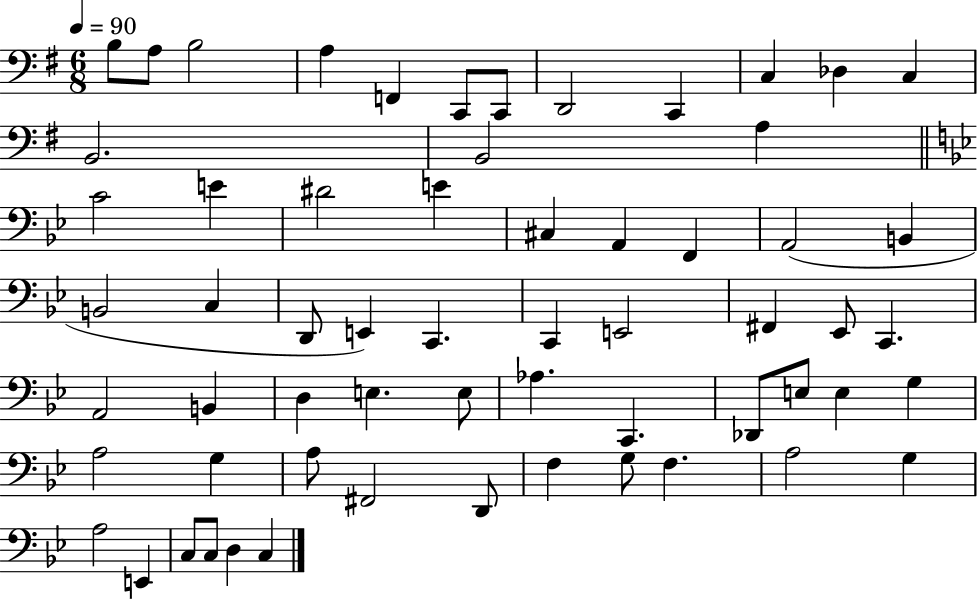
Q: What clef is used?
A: bass